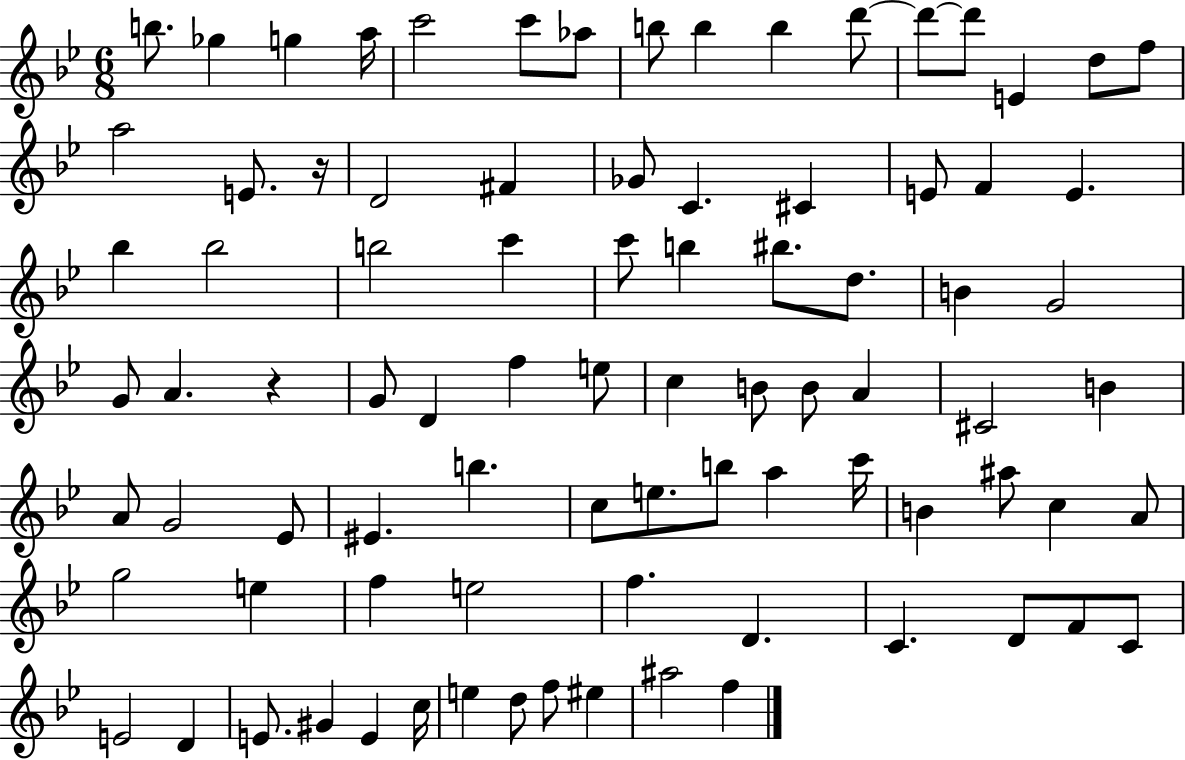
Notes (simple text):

B5/e. Gb5/q G5/q A5/s C6/h C6/e Ab5/e B5/e B5/q B5/q D6/e D6/e D6/e E4/q D5/e F5/e A5/h E4/e. R/s D4/h F#4/q Gb4/e C4/q. C#4/q E4/e F4/q E4/q. Bb5/q Bb5/h B5/h C6/q C6/e B5/q B#5/e. D5/e. B4/q G4/h G4/e A4/q. R/q G4/e D4/q F5/q E5/e C5/q B4/e B4/e A4/q C#4/h B4/q A4/e G4/h Eb4/e E#4/q. B5/q. C5/e E5/e. B5/e A5/q C6/s B4/q A#5/e C5/q A4/e G5/h E5/q F5/q E5/h F5/q. D4/q. C4/q. D4/e F4/e C4/e E4/h D4/q E4/e. G#4/q E4/q C5/s E5/q D5/e F5/e E#5/q A#5/h F5/q